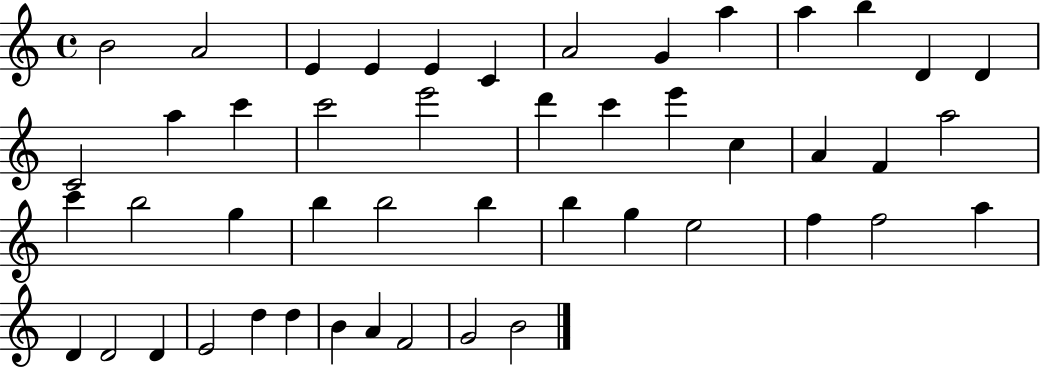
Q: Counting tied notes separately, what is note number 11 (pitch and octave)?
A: B5